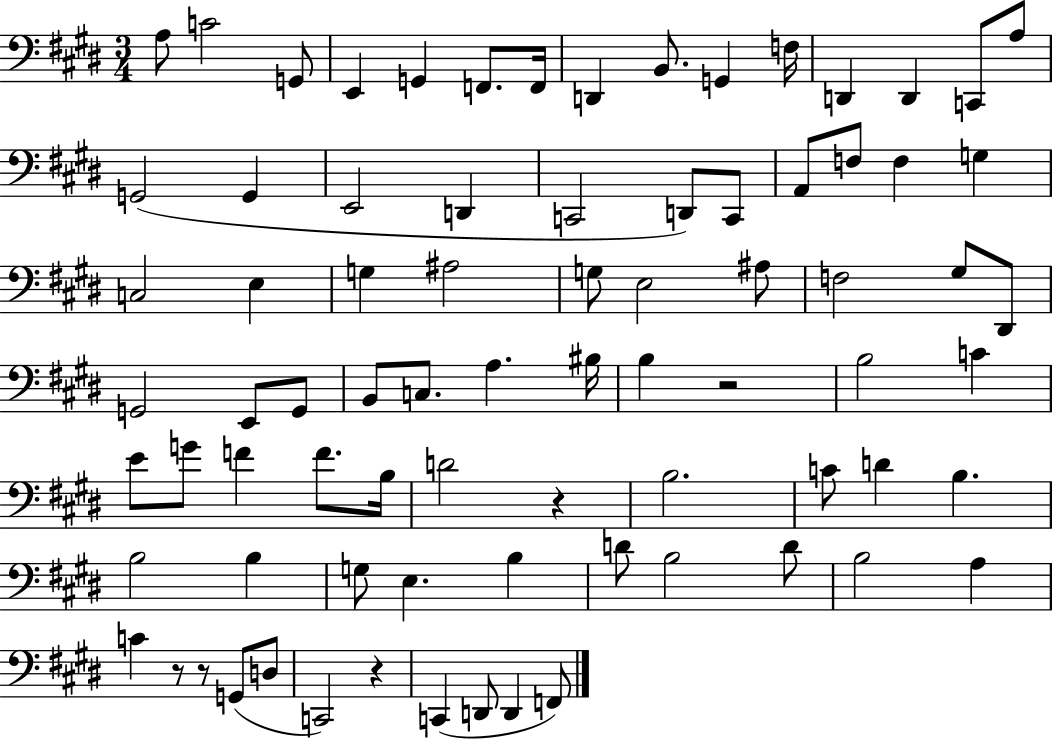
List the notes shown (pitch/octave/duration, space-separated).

A3/e C4/h G2/e E2/q G2/q F2/e. F2/s D2/q B2/e. G2/q F3/s D2/q D2/q C2/e A3/e G2/h G2/q E2/h D2/q C2/h D2/e C2/e A2/e F3/e F3/q G3/q C3/h E3/q G3/q A#3/h G3/e E3/h A#3/e F3/h G#3/e D#2/e G2/h E2/e G2/e B2/e C3/e. A3/q. B#3/s B3/q R/h B3/h C4/q E4/e G4/e F4/q F4/e. B3/s D4/h R/q B3/h. C4/e D4/q B3/q. B3/h B3/q G3/e E3/q. B3/q D4/e B3/h D4/e B3/h A3/q C4/q R/e R/e G2/e D3/e C2/h R/q C2/q D2/e D2/q F2/e